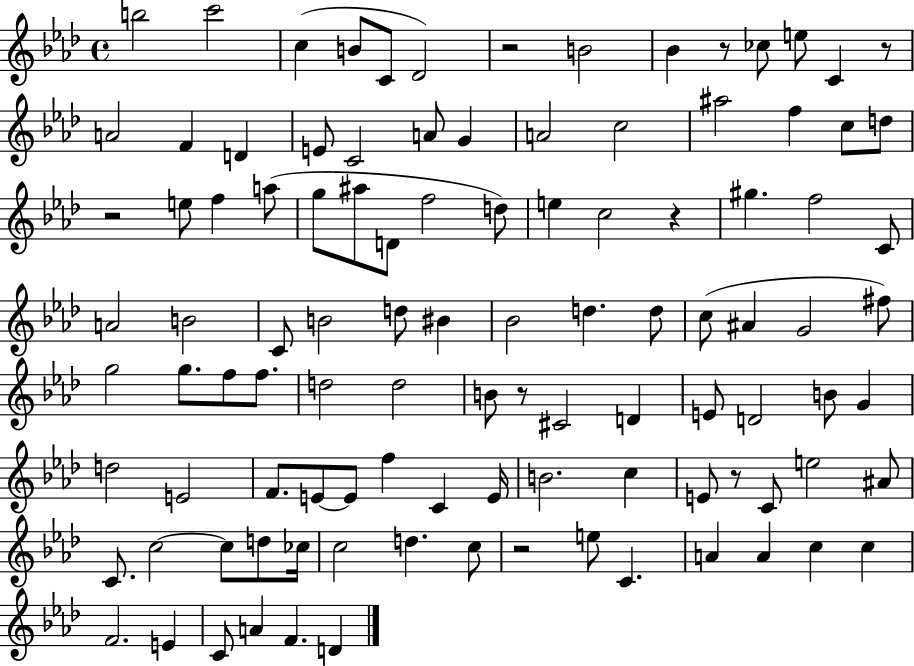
B5/h C6/h C5/q B4/e C4/e Db4/h R/h B4/h Bb4/q R/e Cb5/e E5/e C4/q R/e A4/h F4/q D4/q E4/e C4/h A4/e G4/q A4/h C5/h A#5/h F5/q C5/e D5/e R/h E5/e F5/q A5/e G5/e A#5/e D4/e F5/h D5/e E5/q C5/h R/q G#5/q. F5/h C4/e A4/h B4/h C4/e B4/h D5/e B#4/q Bb4/h D5/q. D5/e C5/e A#4/q G4/h F#5/e G5/h G5/e. F5/e F5/e. D5/h D5/h B4/e R/e C#4/h D4/q E4/e D4/h B4/e G4/q D5/h E4/h F4/e. E4/e E4/e F5/q C4/q E4/s B4/h. C5/q E4/e R/e C4/e E5/h A#4/e C4/e. C5/h C5/e D5/e Cb5/s C5/h D5/q. C5/e R/h E5/e C4/q. A4/q A4/q C5/q C5/q F4/h. E4/q C4/e A4/q F4/q. D4/q